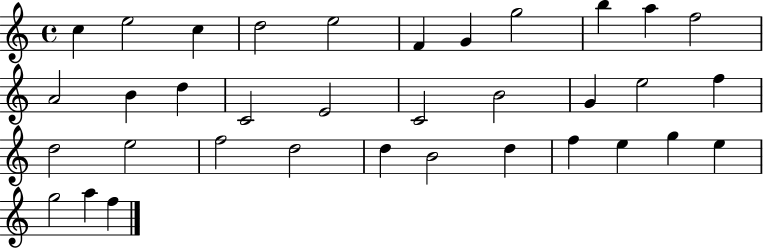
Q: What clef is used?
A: treble